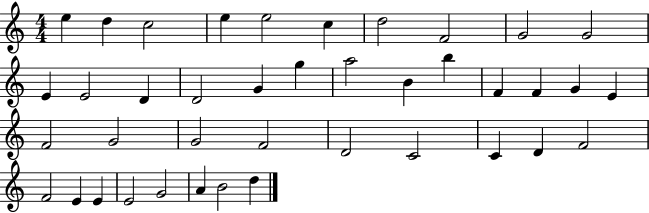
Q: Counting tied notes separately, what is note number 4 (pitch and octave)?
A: E5